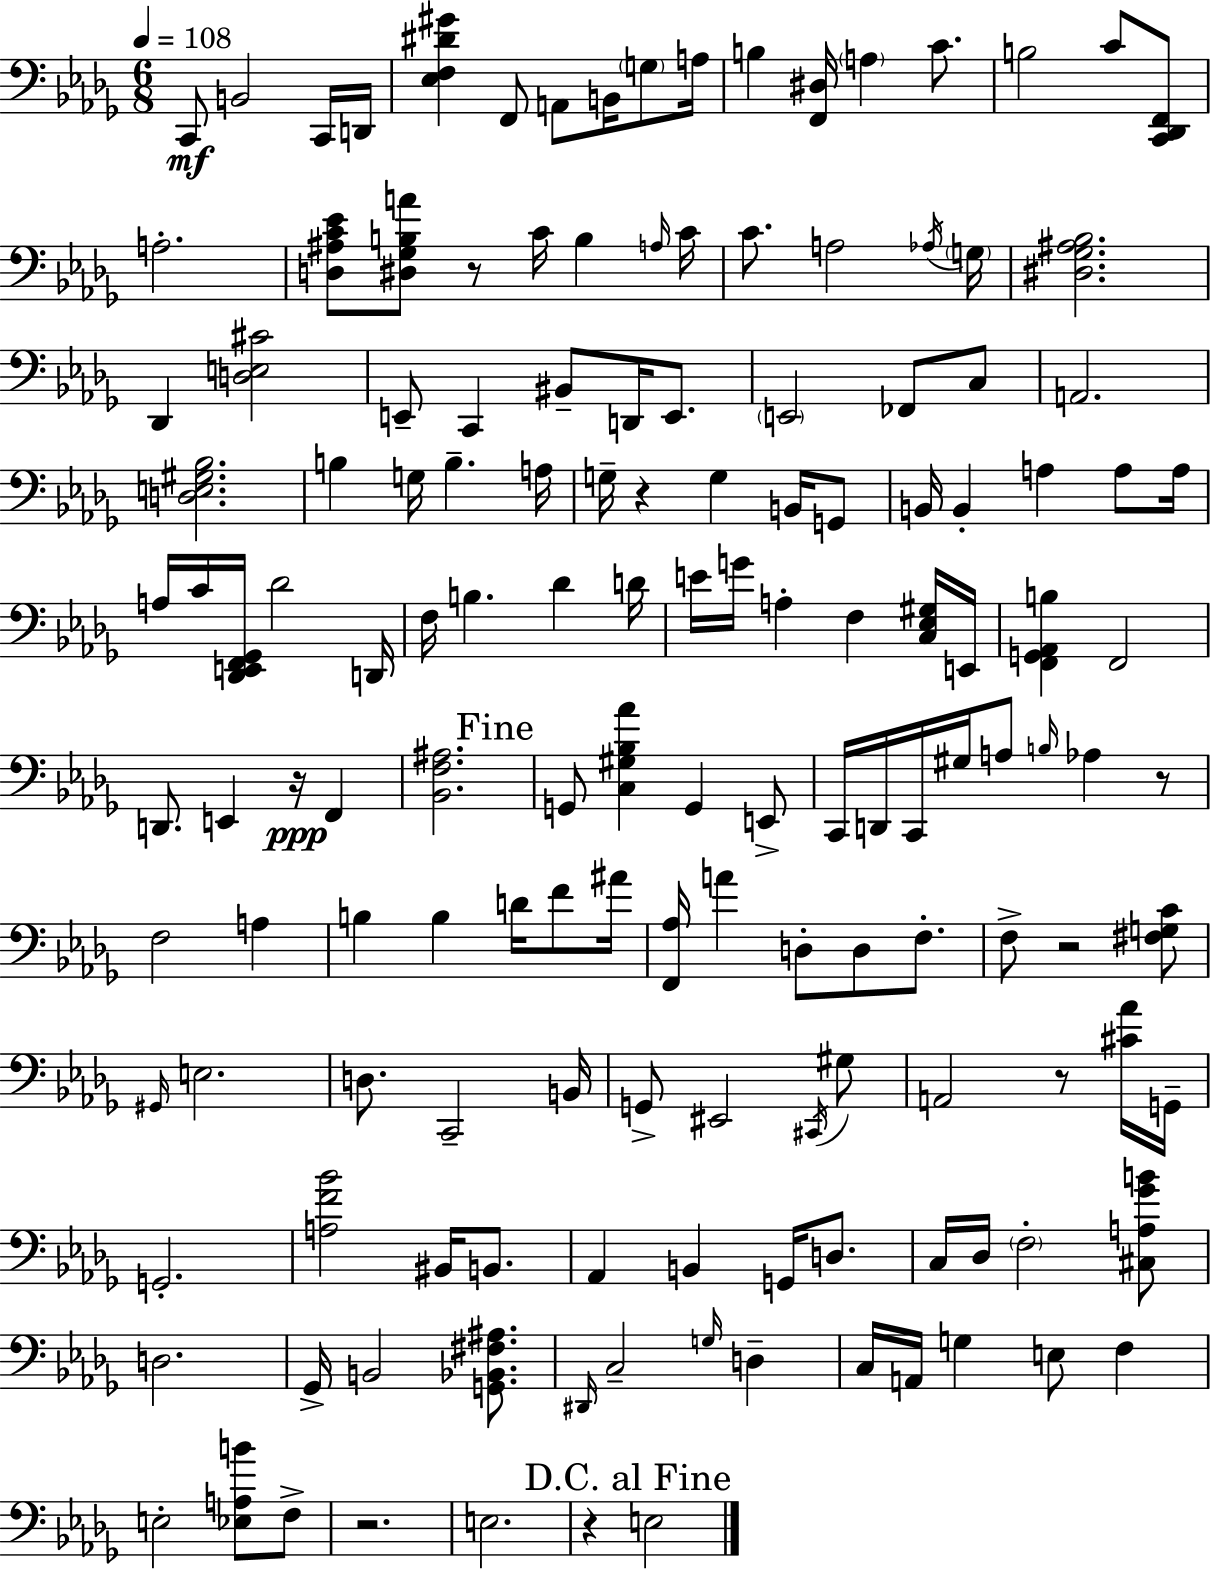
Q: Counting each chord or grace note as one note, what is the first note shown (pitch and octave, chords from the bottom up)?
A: C2